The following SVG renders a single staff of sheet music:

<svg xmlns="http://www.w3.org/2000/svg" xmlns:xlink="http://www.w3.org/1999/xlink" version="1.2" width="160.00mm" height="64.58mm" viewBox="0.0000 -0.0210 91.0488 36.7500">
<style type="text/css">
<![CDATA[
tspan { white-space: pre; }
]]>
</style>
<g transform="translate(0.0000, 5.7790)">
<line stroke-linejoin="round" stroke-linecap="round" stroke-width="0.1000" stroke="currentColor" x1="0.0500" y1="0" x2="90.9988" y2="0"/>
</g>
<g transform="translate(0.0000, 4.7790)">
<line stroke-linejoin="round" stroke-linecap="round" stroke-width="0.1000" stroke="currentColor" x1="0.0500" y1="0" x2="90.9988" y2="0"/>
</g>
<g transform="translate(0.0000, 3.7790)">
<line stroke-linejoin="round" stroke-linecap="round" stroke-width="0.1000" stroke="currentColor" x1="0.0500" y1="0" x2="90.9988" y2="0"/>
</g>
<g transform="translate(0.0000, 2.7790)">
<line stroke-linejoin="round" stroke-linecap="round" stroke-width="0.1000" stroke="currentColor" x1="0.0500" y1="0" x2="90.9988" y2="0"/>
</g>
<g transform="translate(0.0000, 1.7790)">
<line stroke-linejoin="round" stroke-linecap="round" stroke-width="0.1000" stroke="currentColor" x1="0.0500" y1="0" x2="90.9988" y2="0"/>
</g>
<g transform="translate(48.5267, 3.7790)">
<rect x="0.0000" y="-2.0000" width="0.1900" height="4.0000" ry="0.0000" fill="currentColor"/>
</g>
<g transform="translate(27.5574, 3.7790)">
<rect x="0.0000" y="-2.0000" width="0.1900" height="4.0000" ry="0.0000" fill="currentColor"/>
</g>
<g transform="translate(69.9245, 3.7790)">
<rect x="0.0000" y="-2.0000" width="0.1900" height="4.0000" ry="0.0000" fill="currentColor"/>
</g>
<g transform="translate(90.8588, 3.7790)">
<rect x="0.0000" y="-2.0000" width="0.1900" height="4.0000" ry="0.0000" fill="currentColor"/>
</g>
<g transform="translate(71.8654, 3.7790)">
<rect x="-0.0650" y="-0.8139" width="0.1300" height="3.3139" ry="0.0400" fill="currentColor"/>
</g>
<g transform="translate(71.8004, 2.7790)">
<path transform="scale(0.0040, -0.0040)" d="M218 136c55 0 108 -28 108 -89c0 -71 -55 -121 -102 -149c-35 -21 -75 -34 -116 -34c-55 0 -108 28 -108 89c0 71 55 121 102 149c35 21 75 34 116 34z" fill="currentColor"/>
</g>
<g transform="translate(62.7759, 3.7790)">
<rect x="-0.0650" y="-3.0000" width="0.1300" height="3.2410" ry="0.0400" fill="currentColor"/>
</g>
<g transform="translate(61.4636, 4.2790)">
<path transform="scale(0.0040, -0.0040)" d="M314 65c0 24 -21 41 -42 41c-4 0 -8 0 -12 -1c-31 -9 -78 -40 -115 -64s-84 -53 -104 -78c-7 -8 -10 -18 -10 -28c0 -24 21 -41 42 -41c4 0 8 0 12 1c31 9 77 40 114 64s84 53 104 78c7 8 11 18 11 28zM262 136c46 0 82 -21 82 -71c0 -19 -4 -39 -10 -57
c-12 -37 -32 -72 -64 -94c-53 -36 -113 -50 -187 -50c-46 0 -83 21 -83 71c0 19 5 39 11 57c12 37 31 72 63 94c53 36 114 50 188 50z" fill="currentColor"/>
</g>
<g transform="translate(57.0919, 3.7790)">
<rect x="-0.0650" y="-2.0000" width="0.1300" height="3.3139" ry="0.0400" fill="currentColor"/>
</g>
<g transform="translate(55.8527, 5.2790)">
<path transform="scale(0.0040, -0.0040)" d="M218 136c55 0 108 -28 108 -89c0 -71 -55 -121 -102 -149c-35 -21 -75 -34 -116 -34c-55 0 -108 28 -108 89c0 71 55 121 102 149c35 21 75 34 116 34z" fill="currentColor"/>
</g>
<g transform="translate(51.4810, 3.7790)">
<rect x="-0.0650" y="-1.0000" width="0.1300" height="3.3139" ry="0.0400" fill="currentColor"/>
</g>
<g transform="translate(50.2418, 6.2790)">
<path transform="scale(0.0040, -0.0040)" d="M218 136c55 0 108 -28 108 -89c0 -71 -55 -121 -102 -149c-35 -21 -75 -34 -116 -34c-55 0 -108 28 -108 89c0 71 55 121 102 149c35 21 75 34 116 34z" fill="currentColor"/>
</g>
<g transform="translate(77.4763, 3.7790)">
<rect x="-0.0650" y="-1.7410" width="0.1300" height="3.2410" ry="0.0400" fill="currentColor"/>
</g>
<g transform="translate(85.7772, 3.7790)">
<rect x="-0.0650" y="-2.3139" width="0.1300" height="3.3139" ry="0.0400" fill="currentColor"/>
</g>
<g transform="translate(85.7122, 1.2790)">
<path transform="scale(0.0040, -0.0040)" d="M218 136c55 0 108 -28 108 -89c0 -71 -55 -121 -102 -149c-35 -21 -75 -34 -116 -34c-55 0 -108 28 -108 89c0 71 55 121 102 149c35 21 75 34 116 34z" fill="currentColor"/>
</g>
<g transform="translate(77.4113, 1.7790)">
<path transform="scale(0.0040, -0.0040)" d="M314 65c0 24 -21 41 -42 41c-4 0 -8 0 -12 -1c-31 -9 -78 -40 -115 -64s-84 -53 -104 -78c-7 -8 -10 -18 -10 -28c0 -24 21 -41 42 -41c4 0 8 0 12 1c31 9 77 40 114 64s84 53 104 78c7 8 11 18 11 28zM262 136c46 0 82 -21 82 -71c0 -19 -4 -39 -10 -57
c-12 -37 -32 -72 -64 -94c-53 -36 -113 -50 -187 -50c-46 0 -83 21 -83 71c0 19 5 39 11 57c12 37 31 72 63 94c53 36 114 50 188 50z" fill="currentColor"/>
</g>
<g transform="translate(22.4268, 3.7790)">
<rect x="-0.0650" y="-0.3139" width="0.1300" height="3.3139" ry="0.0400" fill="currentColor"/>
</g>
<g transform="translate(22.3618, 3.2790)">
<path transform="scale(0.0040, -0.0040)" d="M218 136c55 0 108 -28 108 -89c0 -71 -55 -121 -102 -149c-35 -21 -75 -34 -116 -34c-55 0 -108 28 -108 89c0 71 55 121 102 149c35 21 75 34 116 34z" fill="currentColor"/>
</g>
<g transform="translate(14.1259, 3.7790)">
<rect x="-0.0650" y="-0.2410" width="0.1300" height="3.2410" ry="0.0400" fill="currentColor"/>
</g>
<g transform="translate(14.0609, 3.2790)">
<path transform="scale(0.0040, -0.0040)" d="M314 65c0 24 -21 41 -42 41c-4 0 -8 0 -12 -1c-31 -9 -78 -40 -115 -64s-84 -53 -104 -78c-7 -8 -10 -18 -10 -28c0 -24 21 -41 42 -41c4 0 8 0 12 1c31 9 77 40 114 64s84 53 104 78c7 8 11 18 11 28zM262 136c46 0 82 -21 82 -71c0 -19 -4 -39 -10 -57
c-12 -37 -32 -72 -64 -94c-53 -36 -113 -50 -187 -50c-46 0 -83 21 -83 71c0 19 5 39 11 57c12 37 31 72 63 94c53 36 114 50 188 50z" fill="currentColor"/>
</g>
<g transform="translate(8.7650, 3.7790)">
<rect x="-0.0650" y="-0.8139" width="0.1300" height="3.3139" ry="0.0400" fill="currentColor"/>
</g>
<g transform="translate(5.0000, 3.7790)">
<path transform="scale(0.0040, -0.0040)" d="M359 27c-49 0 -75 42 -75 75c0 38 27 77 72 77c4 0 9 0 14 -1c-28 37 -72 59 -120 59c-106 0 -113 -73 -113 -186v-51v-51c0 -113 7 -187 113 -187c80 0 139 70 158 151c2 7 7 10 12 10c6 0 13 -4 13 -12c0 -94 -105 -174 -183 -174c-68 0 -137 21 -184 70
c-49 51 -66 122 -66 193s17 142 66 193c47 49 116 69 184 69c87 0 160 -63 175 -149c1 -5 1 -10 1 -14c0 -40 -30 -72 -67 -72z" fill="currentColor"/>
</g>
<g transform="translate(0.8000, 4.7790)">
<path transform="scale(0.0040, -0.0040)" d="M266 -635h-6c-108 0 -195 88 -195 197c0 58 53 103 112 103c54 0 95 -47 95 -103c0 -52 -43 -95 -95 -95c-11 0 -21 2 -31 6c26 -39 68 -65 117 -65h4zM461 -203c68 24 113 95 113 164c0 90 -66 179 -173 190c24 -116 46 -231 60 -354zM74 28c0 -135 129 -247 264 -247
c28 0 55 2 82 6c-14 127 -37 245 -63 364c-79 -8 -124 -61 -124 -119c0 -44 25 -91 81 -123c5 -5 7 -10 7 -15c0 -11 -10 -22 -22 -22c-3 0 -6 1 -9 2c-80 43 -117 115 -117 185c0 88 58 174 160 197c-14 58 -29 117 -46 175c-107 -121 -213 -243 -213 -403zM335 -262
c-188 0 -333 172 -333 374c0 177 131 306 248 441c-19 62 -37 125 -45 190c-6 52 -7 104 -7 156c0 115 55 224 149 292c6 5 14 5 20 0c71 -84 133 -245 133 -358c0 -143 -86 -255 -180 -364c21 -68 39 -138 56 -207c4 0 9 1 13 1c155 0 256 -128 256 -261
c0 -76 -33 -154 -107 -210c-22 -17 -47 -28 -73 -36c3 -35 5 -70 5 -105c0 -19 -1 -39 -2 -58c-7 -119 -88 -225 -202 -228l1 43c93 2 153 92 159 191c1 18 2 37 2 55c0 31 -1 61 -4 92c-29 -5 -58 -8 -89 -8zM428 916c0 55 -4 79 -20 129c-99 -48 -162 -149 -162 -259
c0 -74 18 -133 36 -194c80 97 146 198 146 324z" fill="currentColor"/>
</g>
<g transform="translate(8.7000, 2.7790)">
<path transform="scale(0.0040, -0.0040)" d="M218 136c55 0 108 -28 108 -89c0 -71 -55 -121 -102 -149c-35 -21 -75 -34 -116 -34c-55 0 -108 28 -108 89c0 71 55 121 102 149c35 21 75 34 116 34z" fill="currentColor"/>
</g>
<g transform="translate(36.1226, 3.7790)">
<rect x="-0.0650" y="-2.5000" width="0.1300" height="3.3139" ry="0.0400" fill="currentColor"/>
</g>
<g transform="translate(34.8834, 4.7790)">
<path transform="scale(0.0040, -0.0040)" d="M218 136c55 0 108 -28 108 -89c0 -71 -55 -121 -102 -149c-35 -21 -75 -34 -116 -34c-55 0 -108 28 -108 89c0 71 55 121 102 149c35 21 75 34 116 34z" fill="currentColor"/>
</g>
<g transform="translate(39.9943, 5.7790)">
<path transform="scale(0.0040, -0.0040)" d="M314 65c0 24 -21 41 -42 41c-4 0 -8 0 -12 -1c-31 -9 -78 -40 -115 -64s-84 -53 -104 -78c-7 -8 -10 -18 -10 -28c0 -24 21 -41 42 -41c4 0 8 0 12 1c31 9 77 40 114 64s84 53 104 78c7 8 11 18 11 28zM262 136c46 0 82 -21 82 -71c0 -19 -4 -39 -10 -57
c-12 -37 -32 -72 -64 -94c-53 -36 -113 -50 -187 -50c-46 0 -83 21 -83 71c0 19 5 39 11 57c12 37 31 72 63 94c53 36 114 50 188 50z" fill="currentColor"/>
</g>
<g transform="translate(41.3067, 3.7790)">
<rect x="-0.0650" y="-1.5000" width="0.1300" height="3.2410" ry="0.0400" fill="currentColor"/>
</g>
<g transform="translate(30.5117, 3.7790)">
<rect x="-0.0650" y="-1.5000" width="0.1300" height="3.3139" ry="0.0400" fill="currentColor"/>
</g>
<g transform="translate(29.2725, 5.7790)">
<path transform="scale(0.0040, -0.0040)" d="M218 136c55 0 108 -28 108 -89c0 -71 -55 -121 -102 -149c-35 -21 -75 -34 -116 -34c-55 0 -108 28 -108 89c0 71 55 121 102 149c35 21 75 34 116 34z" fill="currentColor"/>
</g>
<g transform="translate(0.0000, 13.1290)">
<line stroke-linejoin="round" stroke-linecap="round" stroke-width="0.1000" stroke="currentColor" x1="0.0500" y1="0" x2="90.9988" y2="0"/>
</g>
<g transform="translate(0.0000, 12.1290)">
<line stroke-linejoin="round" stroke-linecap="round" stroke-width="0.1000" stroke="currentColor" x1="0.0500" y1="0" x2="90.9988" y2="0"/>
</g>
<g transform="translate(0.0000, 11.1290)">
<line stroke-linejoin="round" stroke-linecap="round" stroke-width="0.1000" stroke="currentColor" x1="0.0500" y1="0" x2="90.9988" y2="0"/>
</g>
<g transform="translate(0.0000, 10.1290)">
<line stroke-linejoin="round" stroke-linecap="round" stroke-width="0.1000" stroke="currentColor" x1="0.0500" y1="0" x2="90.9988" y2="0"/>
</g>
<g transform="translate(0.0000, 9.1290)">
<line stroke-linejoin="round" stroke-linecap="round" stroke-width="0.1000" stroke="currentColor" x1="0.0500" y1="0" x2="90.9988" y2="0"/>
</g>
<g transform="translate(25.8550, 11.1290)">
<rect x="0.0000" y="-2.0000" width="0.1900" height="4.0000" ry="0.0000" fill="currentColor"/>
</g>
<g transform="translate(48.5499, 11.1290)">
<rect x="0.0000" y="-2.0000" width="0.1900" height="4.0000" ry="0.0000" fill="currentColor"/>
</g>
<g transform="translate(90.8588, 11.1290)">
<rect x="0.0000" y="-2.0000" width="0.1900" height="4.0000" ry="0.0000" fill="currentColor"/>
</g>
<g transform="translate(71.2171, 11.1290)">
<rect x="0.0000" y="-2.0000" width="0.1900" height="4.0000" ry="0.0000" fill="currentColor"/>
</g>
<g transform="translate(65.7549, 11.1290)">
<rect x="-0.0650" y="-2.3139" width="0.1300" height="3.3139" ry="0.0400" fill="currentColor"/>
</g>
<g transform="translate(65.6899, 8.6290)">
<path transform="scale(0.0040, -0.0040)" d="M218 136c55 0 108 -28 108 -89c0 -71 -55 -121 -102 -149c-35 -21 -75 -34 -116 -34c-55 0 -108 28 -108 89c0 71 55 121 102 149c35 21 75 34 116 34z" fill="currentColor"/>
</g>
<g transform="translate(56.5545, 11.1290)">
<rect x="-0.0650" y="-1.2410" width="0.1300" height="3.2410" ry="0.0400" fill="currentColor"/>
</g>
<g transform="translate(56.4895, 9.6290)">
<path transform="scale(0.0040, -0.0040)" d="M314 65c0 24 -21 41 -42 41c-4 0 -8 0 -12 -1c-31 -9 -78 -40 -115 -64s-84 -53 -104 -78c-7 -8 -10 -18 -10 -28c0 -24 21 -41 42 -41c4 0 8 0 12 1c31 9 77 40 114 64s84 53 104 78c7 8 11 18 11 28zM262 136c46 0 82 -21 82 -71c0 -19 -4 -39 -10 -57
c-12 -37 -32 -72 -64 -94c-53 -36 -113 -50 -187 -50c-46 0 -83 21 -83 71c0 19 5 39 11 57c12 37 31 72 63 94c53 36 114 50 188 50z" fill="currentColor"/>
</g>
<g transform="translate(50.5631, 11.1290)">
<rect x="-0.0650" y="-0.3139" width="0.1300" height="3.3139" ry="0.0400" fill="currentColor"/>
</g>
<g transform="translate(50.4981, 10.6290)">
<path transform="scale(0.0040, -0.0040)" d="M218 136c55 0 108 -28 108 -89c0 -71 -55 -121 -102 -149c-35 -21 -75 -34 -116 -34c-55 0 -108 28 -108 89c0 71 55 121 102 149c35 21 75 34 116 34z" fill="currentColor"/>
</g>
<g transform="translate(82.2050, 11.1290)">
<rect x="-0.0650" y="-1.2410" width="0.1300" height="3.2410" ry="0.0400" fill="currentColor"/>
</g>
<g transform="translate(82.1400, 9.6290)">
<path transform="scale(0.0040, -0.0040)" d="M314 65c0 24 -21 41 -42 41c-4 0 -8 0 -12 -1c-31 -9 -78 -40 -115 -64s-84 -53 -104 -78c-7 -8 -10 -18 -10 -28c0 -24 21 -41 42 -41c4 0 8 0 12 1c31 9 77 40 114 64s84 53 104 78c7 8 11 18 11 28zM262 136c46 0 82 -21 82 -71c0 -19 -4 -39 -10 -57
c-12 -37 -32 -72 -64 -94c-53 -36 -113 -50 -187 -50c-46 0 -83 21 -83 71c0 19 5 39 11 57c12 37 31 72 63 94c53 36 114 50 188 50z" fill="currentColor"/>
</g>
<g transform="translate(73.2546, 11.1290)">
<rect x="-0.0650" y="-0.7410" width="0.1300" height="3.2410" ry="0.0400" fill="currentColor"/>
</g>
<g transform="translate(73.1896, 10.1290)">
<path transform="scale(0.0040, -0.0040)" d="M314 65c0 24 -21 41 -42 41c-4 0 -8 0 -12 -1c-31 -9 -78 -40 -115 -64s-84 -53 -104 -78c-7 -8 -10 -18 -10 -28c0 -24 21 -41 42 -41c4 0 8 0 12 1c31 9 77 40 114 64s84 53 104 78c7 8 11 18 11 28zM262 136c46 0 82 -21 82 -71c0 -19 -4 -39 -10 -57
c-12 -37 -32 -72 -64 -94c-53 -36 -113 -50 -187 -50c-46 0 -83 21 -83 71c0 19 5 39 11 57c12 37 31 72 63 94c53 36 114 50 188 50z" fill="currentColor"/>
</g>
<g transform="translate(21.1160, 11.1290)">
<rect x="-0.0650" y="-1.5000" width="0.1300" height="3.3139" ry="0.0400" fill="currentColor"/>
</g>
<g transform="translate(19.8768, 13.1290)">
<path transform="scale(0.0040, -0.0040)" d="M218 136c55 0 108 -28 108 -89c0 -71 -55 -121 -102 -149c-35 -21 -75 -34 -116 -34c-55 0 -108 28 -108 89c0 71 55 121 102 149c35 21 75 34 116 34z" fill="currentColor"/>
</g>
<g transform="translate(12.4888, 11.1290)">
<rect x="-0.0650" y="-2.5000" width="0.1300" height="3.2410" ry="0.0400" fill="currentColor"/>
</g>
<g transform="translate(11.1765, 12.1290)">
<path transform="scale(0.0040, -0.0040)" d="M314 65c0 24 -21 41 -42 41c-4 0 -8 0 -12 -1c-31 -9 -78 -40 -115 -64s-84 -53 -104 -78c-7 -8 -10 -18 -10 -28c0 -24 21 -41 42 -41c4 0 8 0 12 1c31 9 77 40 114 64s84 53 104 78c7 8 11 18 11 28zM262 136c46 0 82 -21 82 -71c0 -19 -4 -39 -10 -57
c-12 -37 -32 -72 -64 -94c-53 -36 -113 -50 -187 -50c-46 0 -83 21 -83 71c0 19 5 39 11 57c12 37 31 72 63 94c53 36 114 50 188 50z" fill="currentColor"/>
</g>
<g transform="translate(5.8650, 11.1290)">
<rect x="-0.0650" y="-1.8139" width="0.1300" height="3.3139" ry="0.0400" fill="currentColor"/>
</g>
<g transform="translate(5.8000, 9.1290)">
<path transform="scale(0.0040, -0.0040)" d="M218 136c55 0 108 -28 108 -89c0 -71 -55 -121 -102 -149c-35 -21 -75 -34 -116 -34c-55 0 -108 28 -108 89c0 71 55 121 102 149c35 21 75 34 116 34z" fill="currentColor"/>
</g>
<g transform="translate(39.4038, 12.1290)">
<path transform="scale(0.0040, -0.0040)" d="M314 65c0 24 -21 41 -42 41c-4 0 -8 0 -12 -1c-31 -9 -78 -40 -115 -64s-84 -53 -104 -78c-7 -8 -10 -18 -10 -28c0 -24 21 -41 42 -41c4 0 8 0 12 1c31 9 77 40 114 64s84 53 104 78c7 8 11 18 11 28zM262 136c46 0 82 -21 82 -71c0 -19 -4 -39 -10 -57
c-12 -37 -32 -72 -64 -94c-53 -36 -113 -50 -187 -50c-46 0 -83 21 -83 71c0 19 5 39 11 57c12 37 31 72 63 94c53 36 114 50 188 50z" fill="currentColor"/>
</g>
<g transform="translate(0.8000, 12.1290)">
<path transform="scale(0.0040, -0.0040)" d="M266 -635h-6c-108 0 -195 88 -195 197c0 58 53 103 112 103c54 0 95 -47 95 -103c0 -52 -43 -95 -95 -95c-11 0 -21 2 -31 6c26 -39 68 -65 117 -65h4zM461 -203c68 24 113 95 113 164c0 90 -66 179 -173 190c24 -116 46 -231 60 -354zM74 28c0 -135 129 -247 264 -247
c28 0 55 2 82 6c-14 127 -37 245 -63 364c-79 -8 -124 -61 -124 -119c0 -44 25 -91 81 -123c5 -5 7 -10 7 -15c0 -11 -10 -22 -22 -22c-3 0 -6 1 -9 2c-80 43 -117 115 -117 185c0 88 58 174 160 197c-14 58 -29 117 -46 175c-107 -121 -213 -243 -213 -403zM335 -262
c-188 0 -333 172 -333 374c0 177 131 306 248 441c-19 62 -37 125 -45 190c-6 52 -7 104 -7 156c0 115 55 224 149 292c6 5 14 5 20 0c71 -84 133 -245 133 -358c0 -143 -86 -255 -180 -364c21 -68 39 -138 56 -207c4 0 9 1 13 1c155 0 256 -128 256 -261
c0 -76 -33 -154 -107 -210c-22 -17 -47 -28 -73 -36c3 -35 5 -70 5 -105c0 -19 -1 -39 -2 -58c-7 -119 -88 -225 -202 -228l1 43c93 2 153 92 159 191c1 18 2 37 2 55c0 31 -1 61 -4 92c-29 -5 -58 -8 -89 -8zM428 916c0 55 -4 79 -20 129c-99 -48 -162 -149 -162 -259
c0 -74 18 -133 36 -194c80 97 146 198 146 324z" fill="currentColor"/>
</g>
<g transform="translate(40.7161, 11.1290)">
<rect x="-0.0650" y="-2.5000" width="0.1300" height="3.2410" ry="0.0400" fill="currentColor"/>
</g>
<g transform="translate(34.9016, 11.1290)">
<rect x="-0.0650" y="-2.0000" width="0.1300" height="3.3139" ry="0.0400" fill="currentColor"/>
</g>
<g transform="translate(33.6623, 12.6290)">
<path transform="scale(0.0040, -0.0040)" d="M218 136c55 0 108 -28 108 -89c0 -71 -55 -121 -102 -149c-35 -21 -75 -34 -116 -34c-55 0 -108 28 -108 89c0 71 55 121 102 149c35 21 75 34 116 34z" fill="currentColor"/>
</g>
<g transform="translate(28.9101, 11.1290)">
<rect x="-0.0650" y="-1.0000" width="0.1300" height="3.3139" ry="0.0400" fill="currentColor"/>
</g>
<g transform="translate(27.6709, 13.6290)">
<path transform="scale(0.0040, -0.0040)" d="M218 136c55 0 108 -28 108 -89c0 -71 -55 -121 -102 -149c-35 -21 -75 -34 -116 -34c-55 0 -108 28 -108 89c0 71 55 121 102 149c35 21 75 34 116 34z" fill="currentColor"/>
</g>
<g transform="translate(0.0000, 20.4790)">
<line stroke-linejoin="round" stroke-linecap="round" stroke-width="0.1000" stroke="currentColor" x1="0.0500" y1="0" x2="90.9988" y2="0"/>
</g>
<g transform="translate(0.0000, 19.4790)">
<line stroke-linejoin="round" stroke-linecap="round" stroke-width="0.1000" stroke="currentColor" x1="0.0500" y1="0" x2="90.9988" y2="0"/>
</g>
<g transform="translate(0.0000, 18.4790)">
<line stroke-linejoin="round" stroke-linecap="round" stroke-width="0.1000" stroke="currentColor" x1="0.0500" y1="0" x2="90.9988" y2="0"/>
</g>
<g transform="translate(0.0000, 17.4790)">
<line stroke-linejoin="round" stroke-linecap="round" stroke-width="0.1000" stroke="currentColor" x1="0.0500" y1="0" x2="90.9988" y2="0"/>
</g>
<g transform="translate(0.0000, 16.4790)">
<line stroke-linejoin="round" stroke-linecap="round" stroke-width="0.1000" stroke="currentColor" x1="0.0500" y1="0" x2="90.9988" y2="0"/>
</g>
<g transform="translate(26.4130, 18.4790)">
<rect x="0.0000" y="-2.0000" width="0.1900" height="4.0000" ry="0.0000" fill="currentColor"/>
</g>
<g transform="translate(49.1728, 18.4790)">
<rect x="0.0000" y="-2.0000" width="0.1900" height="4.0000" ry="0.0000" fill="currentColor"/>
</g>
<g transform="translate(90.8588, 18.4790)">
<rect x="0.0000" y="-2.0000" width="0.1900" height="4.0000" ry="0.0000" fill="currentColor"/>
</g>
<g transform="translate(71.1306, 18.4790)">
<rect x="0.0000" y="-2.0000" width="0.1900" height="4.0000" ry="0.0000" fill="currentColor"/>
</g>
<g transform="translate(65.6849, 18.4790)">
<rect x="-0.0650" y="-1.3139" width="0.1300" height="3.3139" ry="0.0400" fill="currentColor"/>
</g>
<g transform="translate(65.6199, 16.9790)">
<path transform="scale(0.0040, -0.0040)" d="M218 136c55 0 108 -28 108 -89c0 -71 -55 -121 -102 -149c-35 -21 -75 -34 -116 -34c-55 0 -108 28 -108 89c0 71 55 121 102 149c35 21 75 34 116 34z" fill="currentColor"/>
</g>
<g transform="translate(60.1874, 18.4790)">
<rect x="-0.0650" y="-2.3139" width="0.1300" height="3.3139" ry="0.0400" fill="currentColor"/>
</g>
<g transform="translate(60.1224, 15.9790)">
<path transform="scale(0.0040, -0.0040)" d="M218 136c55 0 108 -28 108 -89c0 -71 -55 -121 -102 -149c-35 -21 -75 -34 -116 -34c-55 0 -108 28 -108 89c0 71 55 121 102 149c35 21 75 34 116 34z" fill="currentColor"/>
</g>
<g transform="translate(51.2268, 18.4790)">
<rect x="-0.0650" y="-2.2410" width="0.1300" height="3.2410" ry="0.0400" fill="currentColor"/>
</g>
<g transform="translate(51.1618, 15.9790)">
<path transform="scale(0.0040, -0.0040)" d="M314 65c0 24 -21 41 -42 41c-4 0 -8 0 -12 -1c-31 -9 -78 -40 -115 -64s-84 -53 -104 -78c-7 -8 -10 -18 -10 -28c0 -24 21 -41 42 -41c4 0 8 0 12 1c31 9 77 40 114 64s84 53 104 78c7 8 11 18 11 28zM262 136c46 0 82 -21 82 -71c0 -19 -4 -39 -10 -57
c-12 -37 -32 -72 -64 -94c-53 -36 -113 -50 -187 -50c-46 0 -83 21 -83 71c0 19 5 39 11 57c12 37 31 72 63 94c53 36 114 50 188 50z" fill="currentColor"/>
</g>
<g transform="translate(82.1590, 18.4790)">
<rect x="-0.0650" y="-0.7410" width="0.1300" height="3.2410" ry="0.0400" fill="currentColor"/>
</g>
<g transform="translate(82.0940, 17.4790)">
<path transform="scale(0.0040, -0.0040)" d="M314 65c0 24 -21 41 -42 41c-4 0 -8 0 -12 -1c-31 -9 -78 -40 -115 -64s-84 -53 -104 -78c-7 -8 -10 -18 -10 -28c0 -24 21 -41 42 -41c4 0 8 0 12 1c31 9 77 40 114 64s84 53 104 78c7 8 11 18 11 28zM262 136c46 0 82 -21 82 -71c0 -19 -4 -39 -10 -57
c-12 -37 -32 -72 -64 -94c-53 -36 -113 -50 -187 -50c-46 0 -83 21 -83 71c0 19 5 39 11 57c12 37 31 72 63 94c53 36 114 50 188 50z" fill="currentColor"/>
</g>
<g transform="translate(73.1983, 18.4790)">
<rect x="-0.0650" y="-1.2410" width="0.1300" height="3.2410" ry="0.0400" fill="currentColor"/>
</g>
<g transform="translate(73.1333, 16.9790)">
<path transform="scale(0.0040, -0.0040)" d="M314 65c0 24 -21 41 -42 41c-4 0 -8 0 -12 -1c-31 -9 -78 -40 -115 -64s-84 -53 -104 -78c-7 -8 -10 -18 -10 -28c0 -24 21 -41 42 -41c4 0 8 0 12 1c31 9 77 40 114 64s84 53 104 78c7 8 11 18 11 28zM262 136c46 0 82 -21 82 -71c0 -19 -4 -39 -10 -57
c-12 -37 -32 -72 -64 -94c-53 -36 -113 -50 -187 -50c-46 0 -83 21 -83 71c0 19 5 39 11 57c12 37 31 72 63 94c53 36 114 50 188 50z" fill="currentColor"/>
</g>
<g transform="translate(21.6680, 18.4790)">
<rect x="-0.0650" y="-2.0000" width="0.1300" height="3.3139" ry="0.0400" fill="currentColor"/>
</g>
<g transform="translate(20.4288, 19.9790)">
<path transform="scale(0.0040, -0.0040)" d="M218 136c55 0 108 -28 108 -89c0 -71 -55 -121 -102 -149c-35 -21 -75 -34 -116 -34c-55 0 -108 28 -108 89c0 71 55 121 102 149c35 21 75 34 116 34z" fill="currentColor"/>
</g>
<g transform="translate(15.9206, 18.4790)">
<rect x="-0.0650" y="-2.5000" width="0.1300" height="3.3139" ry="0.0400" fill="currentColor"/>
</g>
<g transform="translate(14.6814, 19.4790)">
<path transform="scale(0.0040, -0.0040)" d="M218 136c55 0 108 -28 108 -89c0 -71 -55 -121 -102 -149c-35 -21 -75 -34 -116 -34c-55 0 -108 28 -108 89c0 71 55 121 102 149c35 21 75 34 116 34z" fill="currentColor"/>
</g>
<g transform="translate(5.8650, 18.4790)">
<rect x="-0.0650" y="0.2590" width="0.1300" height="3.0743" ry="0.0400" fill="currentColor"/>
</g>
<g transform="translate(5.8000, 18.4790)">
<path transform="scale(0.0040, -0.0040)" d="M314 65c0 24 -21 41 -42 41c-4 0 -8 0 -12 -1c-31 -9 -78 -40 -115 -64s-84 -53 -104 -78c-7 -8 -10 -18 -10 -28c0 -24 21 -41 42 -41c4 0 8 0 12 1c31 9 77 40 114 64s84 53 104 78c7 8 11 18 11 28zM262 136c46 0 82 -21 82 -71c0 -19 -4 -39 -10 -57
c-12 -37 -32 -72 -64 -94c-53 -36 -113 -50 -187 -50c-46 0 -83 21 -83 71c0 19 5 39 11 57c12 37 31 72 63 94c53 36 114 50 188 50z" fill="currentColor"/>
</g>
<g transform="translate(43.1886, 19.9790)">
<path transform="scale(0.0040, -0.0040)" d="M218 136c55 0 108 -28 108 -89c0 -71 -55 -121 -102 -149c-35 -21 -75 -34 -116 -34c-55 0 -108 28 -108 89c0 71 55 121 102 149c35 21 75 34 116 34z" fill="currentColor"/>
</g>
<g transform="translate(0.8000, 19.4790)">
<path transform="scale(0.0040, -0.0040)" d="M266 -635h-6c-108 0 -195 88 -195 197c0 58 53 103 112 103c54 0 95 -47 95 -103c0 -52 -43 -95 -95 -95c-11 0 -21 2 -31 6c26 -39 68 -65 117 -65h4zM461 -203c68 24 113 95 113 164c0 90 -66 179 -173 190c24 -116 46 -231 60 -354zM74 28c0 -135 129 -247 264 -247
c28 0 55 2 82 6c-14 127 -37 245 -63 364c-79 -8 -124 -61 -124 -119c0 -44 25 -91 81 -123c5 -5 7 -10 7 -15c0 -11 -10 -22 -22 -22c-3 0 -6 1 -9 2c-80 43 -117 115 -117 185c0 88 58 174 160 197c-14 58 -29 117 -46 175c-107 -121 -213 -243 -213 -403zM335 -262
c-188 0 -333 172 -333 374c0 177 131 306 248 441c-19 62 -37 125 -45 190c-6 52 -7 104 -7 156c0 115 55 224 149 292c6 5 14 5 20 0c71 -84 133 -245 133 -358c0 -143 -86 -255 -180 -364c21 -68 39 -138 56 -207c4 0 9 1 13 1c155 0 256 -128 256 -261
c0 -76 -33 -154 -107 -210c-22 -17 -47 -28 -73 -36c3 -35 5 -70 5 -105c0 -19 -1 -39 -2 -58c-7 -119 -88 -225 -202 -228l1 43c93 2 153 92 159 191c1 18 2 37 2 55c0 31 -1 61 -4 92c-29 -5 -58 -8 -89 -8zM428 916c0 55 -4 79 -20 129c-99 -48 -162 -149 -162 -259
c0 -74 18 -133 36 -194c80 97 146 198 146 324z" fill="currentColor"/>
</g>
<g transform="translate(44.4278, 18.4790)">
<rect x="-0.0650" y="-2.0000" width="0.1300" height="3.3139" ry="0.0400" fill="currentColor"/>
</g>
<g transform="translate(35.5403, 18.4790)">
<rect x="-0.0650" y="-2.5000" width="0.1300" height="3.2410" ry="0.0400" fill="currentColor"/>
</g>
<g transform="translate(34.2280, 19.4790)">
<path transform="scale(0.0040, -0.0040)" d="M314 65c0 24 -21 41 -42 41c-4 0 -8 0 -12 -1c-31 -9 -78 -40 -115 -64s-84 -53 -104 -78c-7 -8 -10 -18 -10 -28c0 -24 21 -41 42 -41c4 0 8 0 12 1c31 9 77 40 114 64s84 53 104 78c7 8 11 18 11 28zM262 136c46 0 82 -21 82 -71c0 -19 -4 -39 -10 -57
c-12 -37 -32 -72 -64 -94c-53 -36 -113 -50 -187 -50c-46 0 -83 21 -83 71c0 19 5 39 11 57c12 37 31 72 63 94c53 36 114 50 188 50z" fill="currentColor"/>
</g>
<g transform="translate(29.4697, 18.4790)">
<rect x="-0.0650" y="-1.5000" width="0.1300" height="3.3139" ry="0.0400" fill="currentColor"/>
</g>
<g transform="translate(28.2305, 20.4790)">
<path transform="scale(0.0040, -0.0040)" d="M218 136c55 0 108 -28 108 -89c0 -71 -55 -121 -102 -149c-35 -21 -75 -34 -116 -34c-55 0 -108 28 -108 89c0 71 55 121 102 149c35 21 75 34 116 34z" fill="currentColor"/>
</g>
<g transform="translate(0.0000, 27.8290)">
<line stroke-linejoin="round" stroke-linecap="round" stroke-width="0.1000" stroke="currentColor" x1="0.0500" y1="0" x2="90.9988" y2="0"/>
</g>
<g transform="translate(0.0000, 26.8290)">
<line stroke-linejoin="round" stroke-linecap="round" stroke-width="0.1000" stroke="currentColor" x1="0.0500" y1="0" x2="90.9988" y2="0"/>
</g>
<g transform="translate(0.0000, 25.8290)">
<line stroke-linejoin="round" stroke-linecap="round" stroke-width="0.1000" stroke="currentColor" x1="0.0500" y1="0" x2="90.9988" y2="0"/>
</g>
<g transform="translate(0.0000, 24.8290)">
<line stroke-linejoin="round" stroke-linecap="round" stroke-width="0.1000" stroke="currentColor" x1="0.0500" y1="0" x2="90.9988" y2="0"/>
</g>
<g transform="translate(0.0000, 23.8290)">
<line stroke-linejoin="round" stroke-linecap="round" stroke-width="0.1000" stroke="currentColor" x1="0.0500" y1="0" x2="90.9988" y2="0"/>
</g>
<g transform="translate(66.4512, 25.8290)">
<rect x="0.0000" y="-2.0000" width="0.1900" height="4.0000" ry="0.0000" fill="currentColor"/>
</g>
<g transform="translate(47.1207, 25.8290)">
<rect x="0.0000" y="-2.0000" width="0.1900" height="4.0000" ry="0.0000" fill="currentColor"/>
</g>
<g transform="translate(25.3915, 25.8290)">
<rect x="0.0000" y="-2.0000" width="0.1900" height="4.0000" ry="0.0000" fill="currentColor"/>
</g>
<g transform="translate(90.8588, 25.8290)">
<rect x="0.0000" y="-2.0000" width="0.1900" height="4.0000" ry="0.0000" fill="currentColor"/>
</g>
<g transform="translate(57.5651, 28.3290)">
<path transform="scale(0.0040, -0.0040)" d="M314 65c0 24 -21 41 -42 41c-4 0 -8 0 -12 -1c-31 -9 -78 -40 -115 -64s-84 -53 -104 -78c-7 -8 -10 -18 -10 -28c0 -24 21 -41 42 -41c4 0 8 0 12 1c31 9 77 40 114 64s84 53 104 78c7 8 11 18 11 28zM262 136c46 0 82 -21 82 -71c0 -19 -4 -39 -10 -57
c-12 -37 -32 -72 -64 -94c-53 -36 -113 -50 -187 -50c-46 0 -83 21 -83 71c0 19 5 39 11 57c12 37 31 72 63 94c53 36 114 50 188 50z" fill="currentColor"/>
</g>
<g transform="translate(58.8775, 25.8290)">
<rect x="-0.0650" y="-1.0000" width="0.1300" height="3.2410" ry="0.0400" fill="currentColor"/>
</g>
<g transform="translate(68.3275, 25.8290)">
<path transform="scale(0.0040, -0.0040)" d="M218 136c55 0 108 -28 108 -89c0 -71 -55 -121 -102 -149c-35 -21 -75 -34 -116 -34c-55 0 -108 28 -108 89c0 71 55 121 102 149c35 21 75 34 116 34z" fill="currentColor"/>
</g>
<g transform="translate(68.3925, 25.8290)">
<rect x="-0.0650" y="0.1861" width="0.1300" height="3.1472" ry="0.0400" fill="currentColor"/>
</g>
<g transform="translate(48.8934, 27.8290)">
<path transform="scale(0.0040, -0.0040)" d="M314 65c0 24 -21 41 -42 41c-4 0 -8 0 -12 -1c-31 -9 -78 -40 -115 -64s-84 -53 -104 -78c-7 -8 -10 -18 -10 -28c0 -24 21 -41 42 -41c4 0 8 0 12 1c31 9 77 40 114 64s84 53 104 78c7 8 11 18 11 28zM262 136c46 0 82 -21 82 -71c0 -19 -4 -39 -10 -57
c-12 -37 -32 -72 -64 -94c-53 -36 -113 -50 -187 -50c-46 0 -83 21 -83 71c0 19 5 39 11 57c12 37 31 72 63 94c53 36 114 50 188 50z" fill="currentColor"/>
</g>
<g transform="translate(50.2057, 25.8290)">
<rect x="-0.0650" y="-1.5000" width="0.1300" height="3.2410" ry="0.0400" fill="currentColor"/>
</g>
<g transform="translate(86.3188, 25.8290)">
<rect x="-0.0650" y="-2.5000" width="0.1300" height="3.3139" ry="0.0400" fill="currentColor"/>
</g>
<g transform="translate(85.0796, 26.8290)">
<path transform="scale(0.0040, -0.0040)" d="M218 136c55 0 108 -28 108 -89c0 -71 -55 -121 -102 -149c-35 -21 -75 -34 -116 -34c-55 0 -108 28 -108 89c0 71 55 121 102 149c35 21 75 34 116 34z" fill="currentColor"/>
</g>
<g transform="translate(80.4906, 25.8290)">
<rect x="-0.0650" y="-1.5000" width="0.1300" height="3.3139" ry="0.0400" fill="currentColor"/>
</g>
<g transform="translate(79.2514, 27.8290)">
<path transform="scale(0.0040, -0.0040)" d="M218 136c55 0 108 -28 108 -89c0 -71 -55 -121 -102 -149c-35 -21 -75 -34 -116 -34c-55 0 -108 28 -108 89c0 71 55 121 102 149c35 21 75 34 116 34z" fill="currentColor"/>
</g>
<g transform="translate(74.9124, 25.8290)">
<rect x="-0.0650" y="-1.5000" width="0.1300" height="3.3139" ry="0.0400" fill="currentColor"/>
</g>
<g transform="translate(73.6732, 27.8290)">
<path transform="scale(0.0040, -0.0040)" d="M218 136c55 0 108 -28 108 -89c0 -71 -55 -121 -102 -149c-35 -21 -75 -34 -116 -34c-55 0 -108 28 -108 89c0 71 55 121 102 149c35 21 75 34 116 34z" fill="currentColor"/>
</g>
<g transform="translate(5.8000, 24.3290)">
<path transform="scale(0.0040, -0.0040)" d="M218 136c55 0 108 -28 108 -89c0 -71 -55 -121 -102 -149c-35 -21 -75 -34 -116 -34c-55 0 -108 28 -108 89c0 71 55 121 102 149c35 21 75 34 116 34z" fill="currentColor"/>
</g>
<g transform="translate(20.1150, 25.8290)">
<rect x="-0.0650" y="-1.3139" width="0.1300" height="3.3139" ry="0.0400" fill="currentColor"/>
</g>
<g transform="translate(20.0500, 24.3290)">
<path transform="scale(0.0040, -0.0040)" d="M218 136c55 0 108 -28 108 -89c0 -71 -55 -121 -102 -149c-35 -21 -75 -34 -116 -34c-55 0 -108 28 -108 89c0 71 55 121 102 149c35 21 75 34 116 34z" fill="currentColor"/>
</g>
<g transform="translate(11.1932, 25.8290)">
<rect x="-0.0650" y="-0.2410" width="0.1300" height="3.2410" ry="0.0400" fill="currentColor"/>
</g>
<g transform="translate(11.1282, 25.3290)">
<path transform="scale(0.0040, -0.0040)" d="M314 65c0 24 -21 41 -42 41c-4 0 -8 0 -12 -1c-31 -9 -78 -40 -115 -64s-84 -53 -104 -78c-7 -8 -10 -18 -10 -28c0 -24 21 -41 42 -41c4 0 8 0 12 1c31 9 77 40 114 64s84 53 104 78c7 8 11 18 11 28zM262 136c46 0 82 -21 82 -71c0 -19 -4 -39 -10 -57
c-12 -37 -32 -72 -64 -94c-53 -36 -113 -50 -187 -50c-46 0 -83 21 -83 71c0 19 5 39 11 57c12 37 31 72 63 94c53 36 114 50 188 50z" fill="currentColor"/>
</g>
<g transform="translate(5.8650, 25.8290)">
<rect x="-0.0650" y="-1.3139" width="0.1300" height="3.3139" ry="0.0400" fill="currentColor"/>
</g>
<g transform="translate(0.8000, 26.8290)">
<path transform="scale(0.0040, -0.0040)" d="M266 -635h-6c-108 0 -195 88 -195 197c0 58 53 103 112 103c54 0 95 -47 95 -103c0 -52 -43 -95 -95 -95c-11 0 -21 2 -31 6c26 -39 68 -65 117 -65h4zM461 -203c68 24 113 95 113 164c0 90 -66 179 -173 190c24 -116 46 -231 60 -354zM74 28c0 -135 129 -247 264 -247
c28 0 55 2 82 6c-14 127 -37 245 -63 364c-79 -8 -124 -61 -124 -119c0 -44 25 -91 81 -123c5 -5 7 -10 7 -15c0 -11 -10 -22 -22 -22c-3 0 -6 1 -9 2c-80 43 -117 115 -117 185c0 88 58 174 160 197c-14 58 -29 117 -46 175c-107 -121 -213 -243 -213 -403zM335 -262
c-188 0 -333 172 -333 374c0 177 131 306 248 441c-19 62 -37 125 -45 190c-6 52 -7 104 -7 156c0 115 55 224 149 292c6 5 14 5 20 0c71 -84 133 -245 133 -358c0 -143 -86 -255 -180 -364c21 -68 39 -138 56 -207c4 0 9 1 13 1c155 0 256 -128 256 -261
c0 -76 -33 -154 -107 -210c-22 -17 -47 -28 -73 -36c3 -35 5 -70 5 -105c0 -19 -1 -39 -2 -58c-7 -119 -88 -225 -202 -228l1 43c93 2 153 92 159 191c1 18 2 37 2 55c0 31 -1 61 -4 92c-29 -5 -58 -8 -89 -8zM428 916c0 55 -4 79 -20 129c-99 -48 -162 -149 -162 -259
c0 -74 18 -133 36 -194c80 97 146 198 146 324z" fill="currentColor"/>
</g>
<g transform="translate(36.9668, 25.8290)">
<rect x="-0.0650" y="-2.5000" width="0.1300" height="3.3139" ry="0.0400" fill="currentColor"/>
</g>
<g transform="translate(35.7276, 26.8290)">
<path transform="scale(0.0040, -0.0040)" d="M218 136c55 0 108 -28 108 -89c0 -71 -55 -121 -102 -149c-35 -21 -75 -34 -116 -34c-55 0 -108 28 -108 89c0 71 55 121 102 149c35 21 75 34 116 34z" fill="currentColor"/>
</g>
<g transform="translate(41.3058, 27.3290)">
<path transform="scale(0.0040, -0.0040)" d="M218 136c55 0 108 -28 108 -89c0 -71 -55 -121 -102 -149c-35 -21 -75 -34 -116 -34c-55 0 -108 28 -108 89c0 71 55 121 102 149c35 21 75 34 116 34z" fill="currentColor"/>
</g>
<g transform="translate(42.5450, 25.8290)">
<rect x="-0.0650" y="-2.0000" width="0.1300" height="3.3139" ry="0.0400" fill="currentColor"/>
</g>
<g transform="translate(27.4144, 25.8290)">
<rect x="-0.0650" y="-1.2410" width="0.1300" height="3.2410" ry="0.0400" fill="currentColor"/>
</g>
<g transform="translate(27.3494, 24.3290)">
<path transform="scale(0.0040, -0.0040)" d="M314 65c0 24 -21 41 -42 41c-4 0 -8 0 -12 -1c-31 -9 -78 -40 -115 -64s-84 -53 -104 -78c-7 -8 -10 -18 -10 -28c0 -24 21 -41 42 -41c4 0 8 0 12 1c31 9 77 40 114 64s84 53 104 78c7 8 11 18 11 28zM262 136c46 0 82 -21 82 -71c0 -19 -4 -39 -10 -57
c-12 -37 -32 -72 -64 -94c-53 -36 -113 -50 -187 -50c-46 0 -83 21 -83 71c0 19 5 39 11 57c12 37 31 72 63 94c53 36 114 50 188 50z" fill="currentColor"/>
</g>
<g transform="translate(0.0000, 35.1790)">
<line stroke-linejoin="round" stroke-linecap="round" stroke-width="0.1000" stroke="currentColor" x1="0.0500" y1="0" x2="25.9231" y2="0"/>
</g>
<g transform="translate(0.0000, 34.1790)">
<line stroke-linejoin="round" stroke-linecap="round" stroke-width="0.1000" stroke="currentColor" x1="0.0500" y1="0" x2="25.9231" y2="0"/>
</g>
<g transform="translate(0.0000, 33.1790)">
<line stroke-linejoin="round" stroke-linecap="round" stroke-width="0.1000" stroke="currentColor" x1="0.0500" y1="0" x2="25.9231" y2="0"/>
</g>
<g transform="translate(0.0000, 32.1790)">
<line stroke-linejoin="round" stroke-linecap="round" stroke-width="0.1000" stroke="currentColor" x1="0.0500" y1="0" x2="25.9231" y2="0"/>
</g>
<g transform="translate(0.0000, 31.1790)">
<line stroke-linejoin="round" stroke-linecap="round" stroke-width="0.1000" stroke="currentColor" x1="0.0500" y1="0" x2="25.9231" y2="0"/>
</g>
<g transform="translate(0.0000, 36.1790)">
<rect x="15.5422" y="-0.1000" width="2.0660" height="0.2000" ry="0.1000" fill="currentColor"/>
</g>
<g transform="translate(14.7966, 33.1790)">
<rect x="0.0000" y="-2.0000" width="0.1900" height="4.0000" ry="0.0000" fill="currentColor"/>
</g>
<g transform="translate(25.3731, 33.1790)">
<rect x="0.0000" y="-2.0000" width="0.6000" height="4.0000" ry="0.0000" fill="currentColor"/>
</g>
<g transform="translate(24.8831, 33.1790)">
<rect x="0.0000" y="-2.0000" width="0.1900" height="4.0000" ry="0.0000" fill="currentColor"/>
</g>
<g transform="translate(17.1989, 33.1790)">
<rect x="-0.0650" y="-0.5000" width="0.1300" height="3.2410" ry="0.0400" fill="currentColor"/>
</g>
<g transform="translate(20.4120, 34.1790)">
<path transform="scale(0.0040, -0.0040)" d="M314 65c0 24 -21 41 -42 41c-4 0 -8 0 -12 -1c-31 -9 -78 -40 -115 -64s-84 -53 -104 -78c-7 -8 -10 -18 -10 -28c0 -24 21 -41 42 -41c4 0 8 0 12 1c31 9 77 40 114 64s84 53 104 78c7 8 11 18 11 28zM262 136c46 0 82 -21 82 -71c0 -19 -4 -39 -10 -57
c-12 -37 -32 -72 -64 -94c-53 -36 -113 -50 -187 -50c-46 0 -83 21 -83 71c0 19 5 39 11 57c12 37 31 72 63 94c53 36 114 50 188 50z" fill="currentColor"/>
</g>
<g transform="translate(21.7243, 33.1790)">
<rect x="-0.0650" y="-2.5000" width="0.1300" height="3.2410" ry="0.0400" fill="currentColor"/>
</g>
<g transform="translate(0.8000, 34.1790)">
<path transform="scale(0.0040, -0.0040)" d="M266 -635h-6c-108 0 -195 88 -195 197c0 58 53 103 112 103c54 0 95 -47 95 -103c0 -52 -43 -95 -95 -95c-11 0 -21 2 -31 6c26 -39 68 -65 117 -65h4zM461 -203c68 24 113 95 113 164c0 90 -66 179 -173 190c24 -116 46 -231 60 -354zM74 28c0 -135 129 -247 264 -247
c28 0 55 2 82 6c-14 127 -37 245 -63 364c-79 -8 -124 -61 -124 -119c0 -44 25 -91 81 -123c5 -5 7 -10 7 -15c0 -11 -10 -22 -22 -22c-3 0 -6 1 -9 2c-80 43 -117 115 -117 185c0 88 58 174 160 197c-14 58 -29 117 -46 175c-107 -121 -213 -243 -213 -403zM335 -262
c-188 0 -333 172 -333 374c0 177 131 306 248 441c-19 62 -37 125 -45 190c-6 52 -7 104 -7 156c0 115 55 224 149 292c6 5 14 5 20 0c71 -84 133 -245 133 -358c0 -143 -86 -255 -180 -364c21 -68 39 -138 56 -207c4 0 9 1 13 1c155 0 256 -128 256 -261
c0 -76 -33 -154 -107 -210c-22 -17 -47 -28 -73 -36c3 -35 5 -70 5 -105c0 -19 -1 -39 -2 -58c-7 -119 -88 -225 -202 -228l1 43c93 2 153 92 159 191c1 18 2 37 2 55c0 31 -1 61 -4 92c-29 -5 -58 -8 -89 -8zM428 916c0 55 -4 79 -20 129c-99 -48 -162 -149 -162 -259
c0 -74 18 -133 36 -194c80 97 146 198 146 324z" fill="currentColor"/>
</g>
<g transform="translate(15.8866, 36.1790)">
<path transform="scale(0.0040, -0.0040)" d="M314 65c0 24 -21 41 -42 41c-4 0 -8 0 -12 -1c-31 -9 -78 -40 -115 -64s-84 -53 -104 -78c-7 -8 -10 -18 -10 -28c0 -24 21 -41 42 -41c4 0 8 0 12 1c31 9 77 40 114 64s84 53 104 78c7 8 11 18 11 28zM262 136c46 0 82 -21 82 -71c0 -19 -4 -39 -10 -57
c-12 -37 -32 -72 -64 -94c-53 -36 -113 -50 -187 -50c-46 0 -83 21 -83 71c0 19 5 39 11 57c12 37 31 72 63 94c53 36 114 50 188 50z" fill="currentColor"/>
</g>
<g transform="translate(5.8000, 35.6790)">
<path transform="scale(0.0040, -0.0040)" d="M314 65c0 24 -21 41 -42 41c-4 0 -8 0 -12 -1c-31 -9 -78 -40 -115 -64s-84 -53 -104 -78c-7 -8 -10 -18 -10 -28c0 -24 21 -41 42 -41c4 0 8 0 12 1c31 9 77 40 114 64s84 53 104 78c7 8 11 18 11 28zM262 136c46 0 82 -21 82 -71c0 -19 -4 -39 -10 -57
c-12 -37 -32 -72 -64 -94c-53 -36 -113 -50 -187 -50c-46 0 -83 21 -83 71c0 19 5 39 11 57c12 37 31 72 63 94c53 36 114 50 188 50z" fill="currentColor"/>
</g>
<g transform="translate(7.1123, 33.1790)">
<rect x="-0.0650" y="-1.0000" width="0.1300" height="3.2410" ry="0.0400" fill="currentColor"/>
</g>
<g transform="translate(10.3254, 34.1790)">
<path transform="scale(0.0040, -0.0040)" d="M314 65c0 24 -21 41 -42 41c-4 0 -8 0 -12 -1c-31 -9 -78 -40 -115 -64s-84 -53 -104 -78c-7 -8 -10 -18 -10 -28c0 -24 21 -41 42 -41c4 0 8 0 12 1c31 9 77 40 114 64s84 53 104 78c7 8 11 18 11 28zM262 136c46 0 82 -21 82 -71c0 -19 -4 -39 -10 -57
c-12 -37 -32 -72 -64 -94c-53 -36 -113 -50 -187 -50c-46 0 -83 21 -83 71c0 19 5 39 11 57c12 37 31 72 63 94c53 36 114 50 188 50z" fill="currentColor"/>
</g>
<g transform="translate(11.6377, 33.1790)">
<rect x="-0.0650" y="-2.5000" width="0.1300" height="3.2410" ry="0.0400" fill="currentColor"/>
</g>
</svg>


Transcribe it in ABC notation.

X:1
T:
M:C
L:1/8
K:C
d2 c4 c2 | E2 G2 E4 | D2 F2 A4 | d2 f4 g2 |
f2 G4 E2 | D2 F2 G4 | c2 e4 g2 | d4 e4 |
B4 G2 F2 | E2 G4 F2 | g4 g2 e2 | e4 d4 |
e2 c4 e2 | e4 G2 F2 | E4 D4 | B2 E2 E2 G2 |
D4 G4 | C4 G4 |]